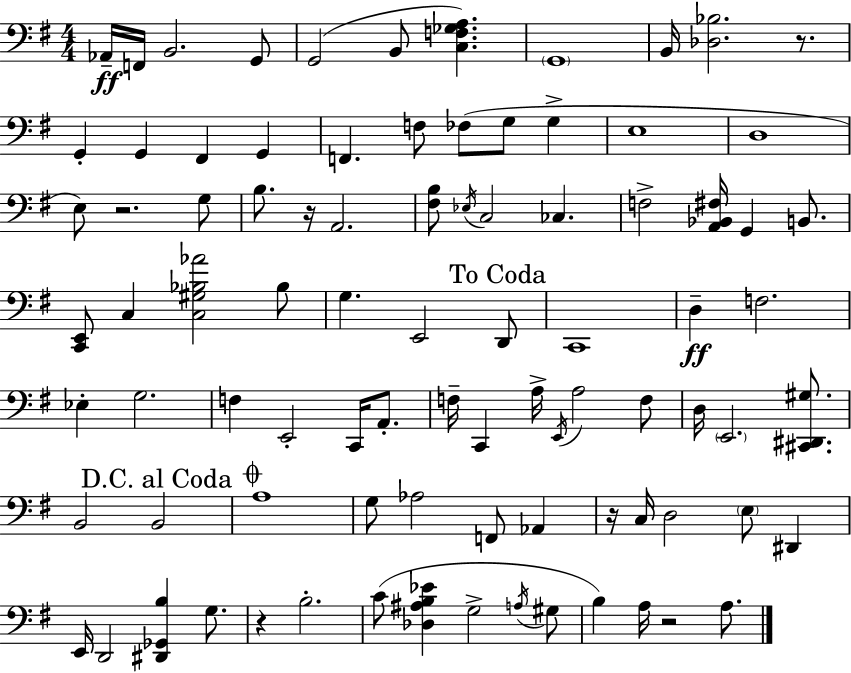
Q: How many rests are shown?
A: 6